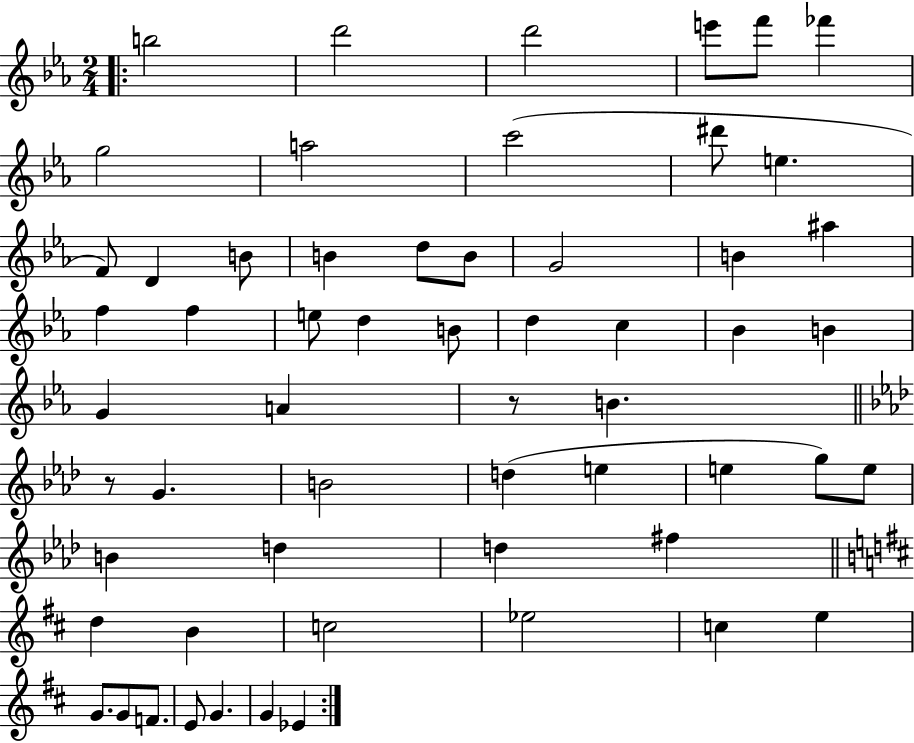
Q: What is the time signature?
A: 2/4